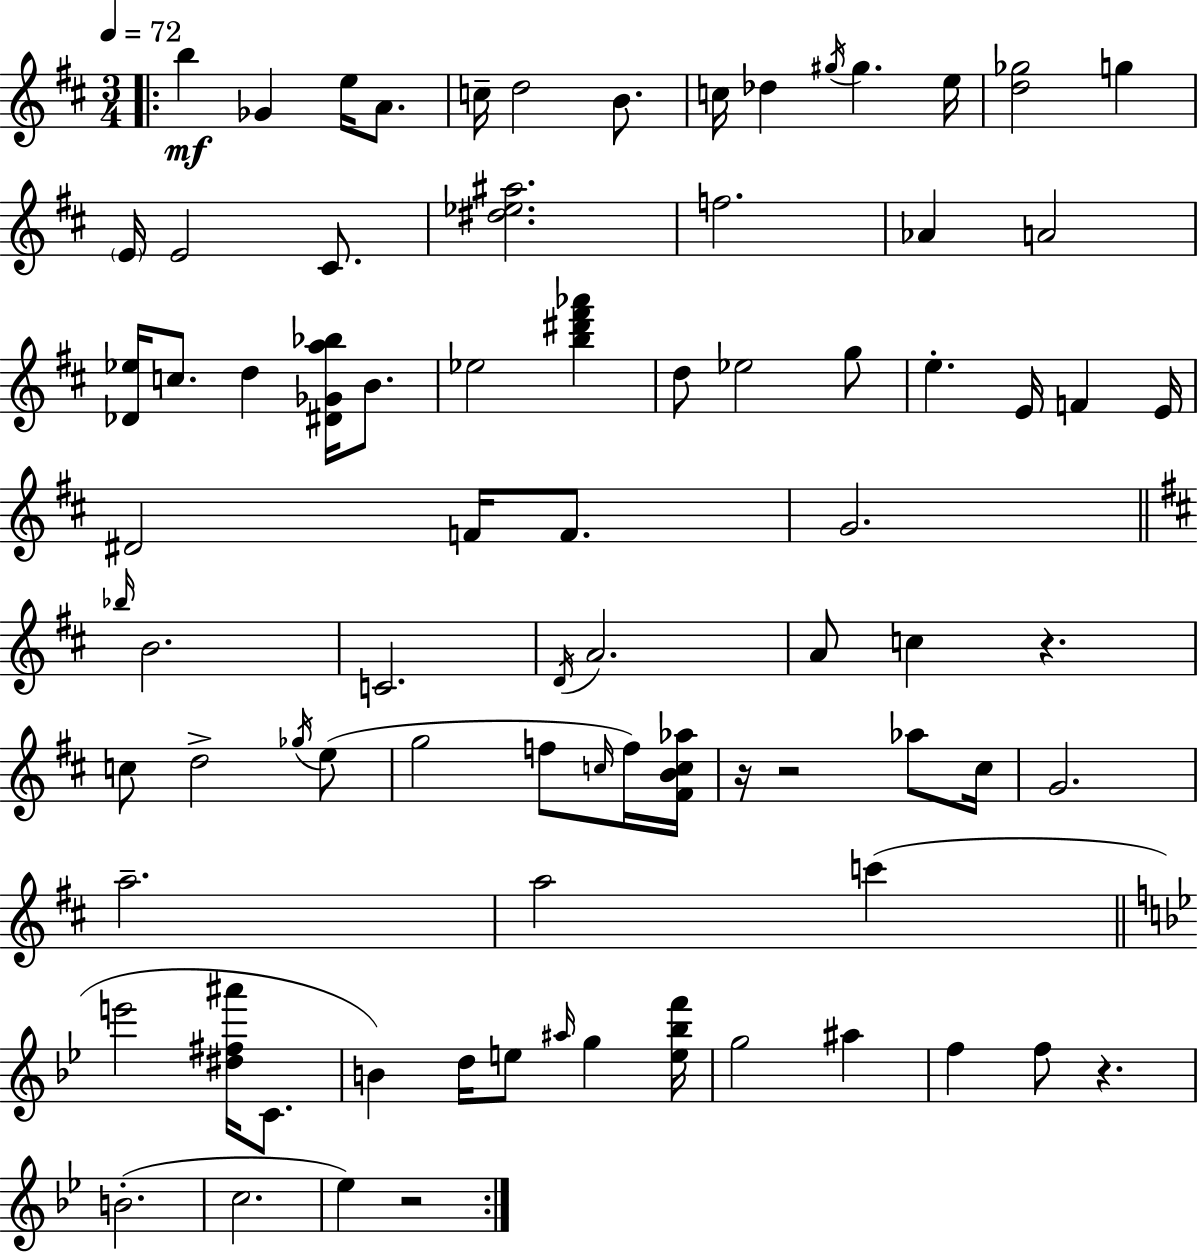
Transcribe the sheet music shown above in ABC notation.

X:1
T:
M:3/4
L:1/8
Q:1/4=72
K:D
|: !mf!b2 _G2 e/2 A3/2 | !tenuto!=c/2 d4 B3/2 | =c/2 _d2 {/^g/2} ^g3 e/2 | [d_g]4 =g2 |
E/2 E4 C3/2 | [^d_e^a]6 | =f6 | _A2 =A4 |
[_D_e]/2 =c3/2 =d2 [^D_Ga_b]/2 =B3/2 | _e4 [b^d'f'_a']2 | d _e4 g | .e3 E/2 =F2 E/2 |
^D4 =F/2 =F3/2 | G6 ||
K:Bm
{_b/2} =B6 | =C6 | {/D/2} A6 | A =c2 z3 |
=c !accent!d4 {/_g/2} (e | g4 =f {=c/2} =f/2) [^FB=c_a]/2 | z/2 z4 _a c/2 | G6 |
!tenuto!a6 | a4 (=c'2 ||
K:Bb
=e'4 [^d^f^a']/2 C3/2 | =B2) d/2 =e {^a/2} g2 [=e_bf']/2 | g4 ^a2 | f2 f z3 |
(.=B6 | c6 | e2) z4 :|